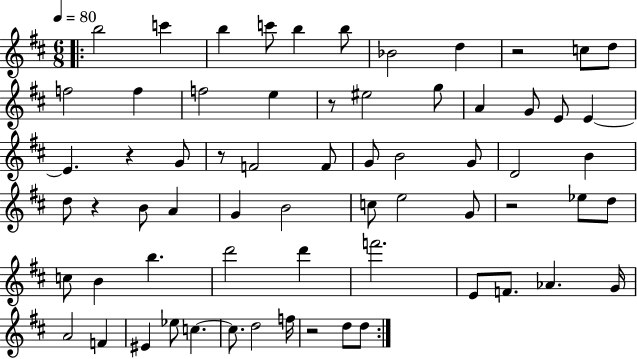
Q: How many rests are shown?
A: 7